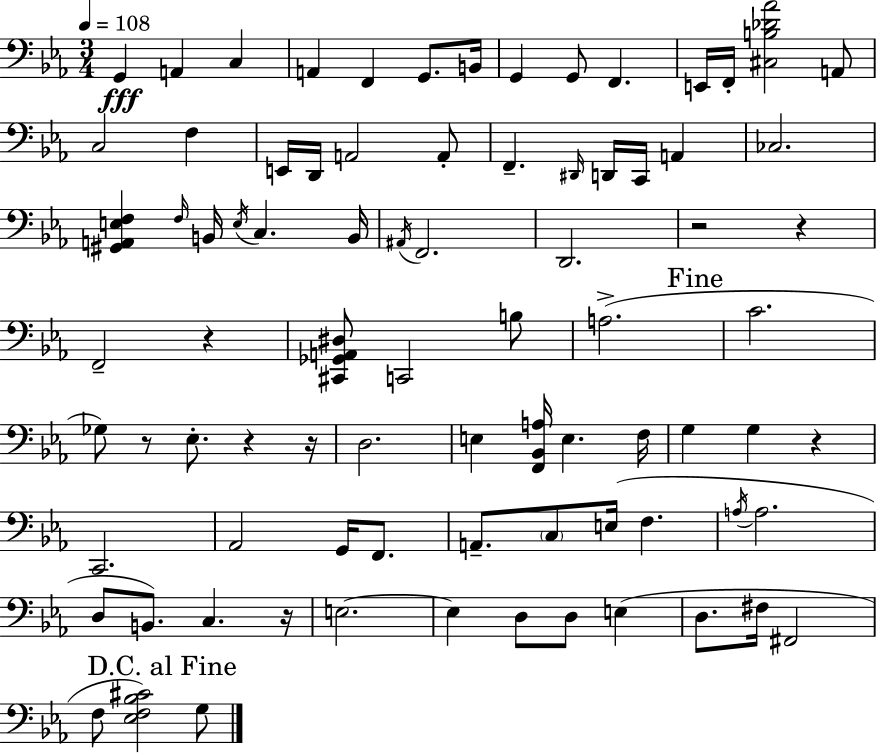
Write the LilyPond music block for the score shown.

{
  \clef bass
  \numericTimeSignature
  \time 3/4
  \key ees \major
  \tempo 4 = 108
  g,4\fff a,4 c4 | a,4 f,4 g,8. b,16 | g,4 g,8 f,4. | e,16 f,16-. <cis b des' aes'>2 a,8 | \break c2 f4 | e,16 d,16 a,2 a,8-. | f,4.-- \grace { dis,16 } d,16 c,16 a,4 | ces2. | \break <gis, a, e f>4 \grace { f16 } b,16 \acciaccatura { e16 } c4. b,16 | \acciaccatura { ais,16 } f,2. | d,2. | r2 r4 | \break f,2-- r4 | <cis, ges, a, dis>8 c,2 b8 | a2.->( | \once \override Score.RehearsalMark.break-visibility = #begin-of-line-invisible \once \override Score.RehearsalMark.self-alignment-X = #RIGHT \mark "Fine" c'2. | \break ges8) r8 ees8.-. r4 r16 | d2. | e4 <f, bes, a>16 e4. f16 | g4 g4 r4 | \break c,2. | aes,2 g,16 f,8. | a,8.-- \parenthesize c8 e16( f4. | \acciaccatura { a16 } a2. | \break d8 b,8.) c4. r16 | e2.~ | e4 d8 d8 e4( | d8. fis16 fis,2 | \break f8 <ees f bes cis'>2) g8 | \once \override Score.RehearsalMark.break-visibility = #begin-of-line-invisible \once \override Score.RehearsalMark.self-alignment-X = #RIGHT \mark "D.C. al Fine" \bar "|."
}